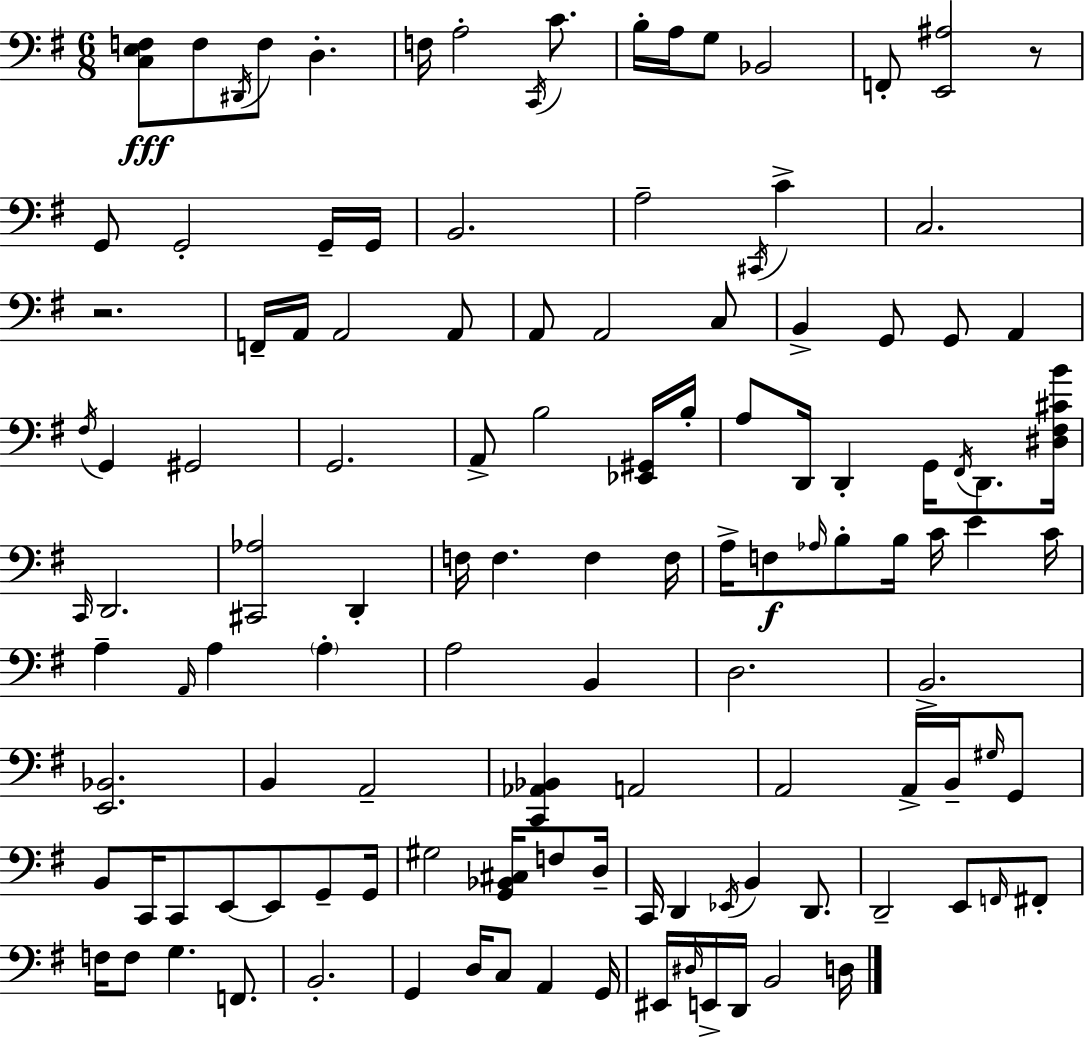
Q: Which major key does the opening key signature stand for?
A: G major